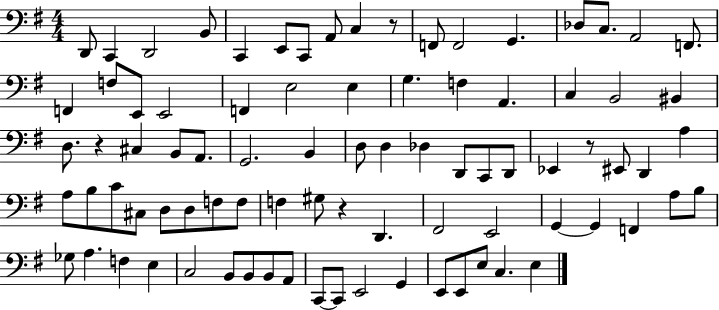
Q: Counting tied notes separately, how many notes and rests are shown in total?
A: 85